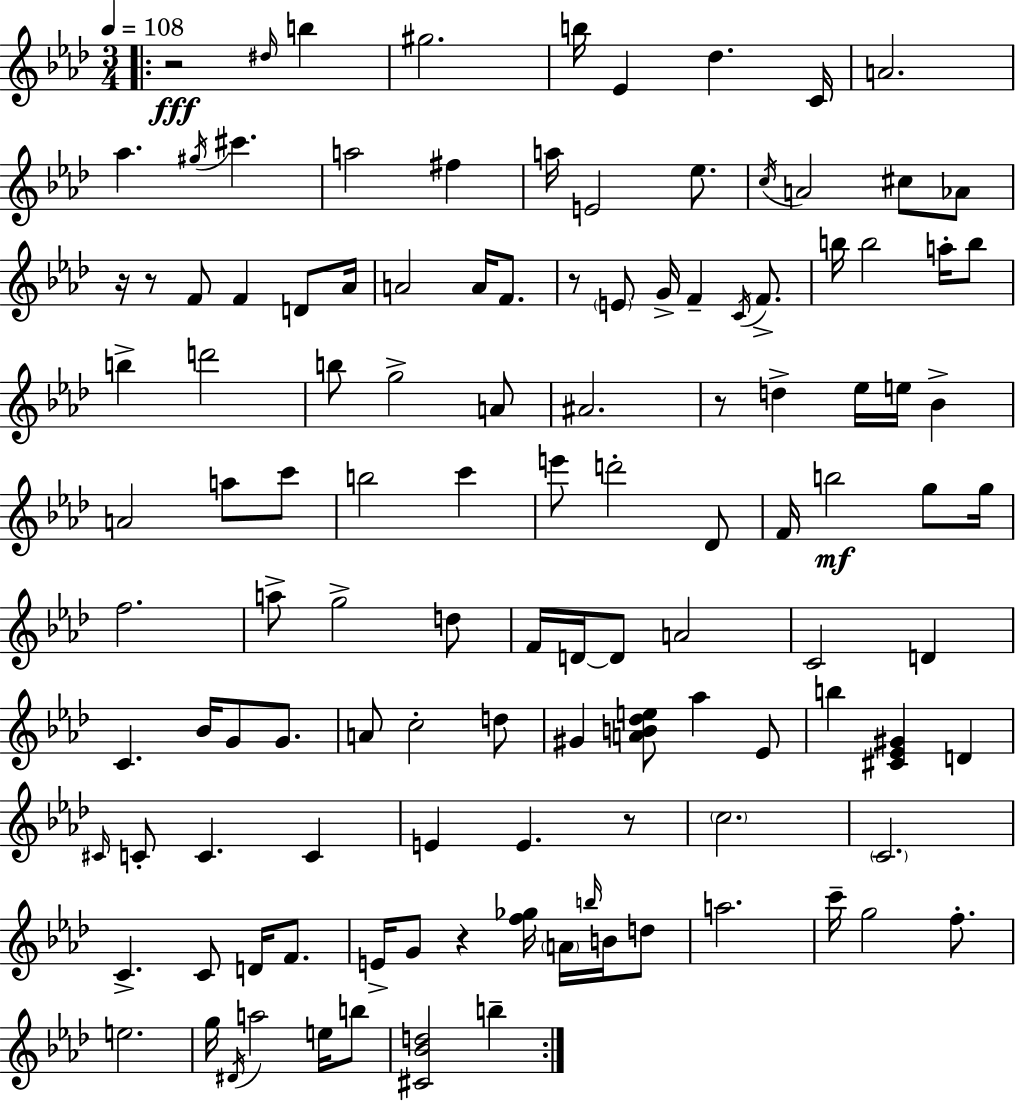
{
  \clef treble
  \numericTimeSignature
  \time 3/4
  \key aes \major
  \tempo 4 = 108
  \repeat volta 2 { \bar ".|:" r2\fff \grace { dis''16 } b''4 | gis''2. | b''16 ees'4 des''4. c'16 | a'2. | \break aes''4. \acciaccatura { gis''16 } cis'''4. | a''2 fis''4 | a''16 e'2 ees''8. | \acciaccatura { c''16 } a'2 cis''8 aes'8 | \break r16 r8 f'8 f'4 d'8 aes'16 | a'2 a'16 f'8. | r8 \parenthesize e'8 g'16-> f'4-- \acciaccatura { c'16 } f'8.-> | b''16 b''2 a''16-. b''8 | \break b''4-> d'''2 | b''8 g''2-> a'8 | ais'2. | r8 d''4-> ees''16 e''16 bes'4-> | \break a'2 a''8 c'''8 | b''2 c'''4 | e'''8 d'''2-. des'8 | f'16 b''2\mf g''8 g''16 | \break f''2. | a''8-> g''2-> d''8 | f'16 d'16~ d'8 a'2 | c'2 d'4 | \break c'4. bes'16 g'8 g'8. | a'8 c''2-. d''8 | gis'4 <a' b' des'' e''>8 aes''4 ees'8 | b''4 <cis' ees' gis'>4 d'4 | \break \grace { cis'16 } c'8-. c'4. c'4 | e'4 e'4. r8 | \parenthesize c''2. | \parenthesize c'2. | \break c'4.-> c'8 d'16 f'8. | e'16-> g'8 r4 <f'' ges''>16 \parenthesize a'16 \grace { b''16 } b'16 d''8 | a''2. | c'''16-- g''2 f''8.-. | \break e''2. | g''16 \acciaccatura { dis'16 } a''2 e''16 b''8 | <cis' bes' d''>2 b''4-- | }
}